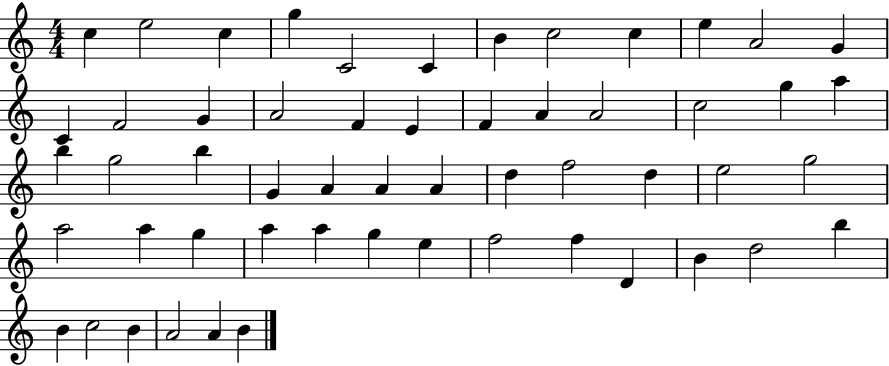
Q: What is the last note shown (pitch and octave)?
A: B4